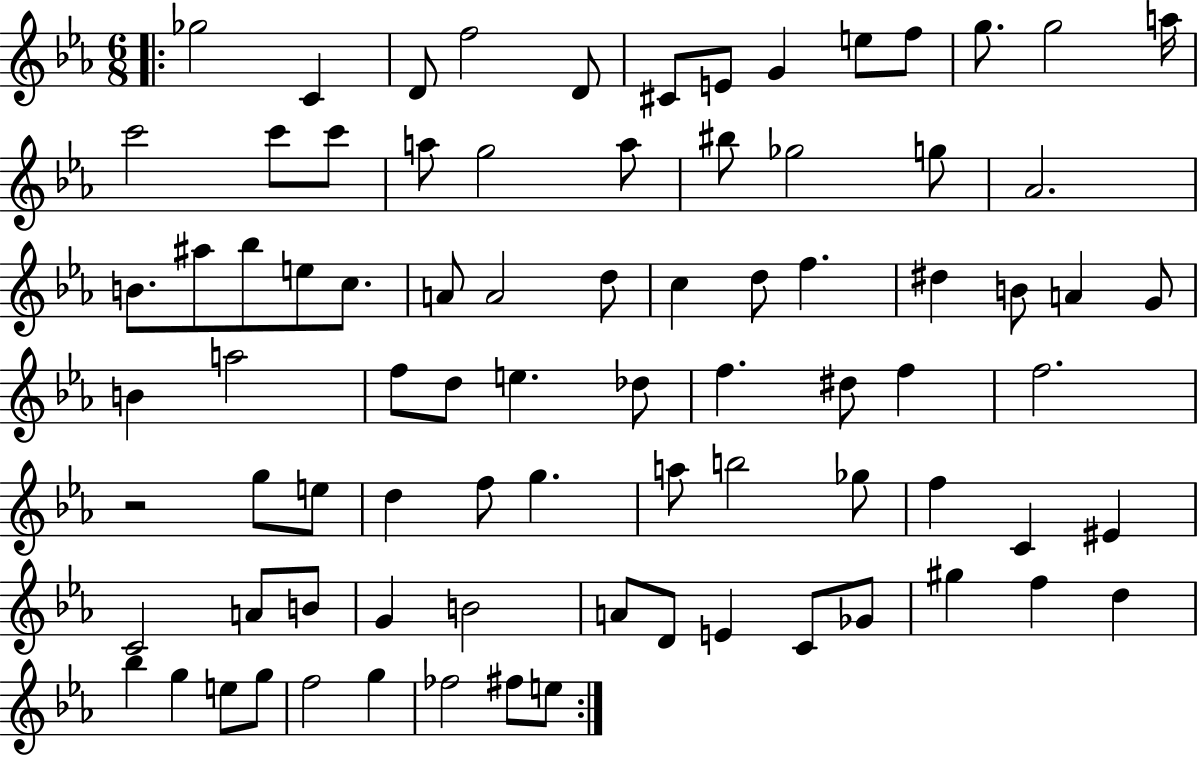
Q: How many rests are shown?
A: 1